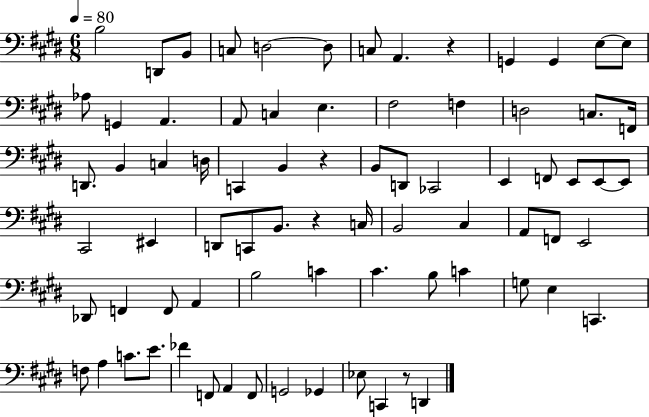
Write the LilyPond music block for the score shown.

{
  \clef bass
  \numericTimeSignature
  \time 6/8
  \key e \major
  \tempo 4 = 80
  b2 d,8 b,8 | c8 d2~ d8 | c8 a,4. r4 | g,4 g,4 e8~ e8 | \break aes8 g,4 a,4. | a,8 c4 e4. | fis2 f4 | d2 c8. f,16 | \break d,8. b,4 c4 d16 | c,4 b,4 r4 | b,8 d,8 ces,2 | e,4 f,8 e,8 e,8~ e,8 | \break cis,2 eis,4 | d,8 c,8 b,8. r4 c16 | b,2 cis4 | a,8 f,8 e,2 | \break des,8 f,4 f,8 a,4 | b2 c'4 | cis'4. b8 c'4 | g8 e4 c,4. | \break f8 a4 c'8. e'8. | fes'4 f,8 a,4 f,8 | g,2 ges,4 | ees8 c,4 r8 d,4 | \break \bar "|."
}